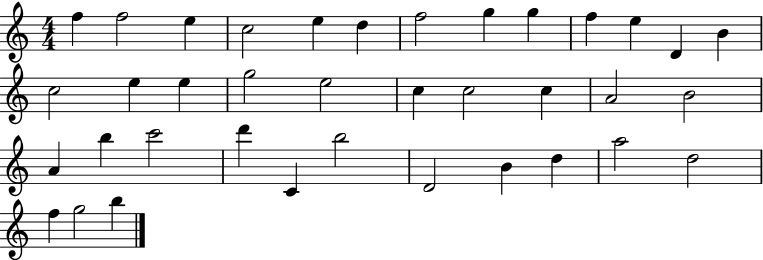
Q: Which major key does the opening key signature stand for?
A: C major